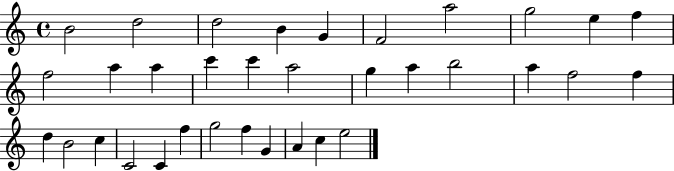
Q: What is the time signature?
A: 4/4